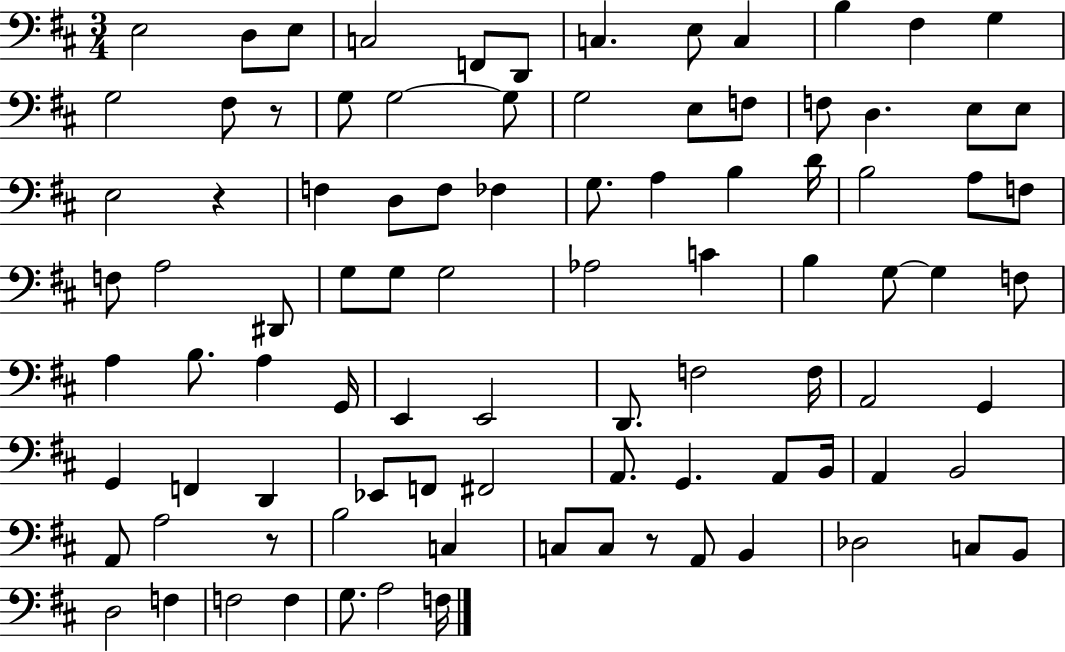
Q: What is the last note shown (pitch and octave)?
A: F3